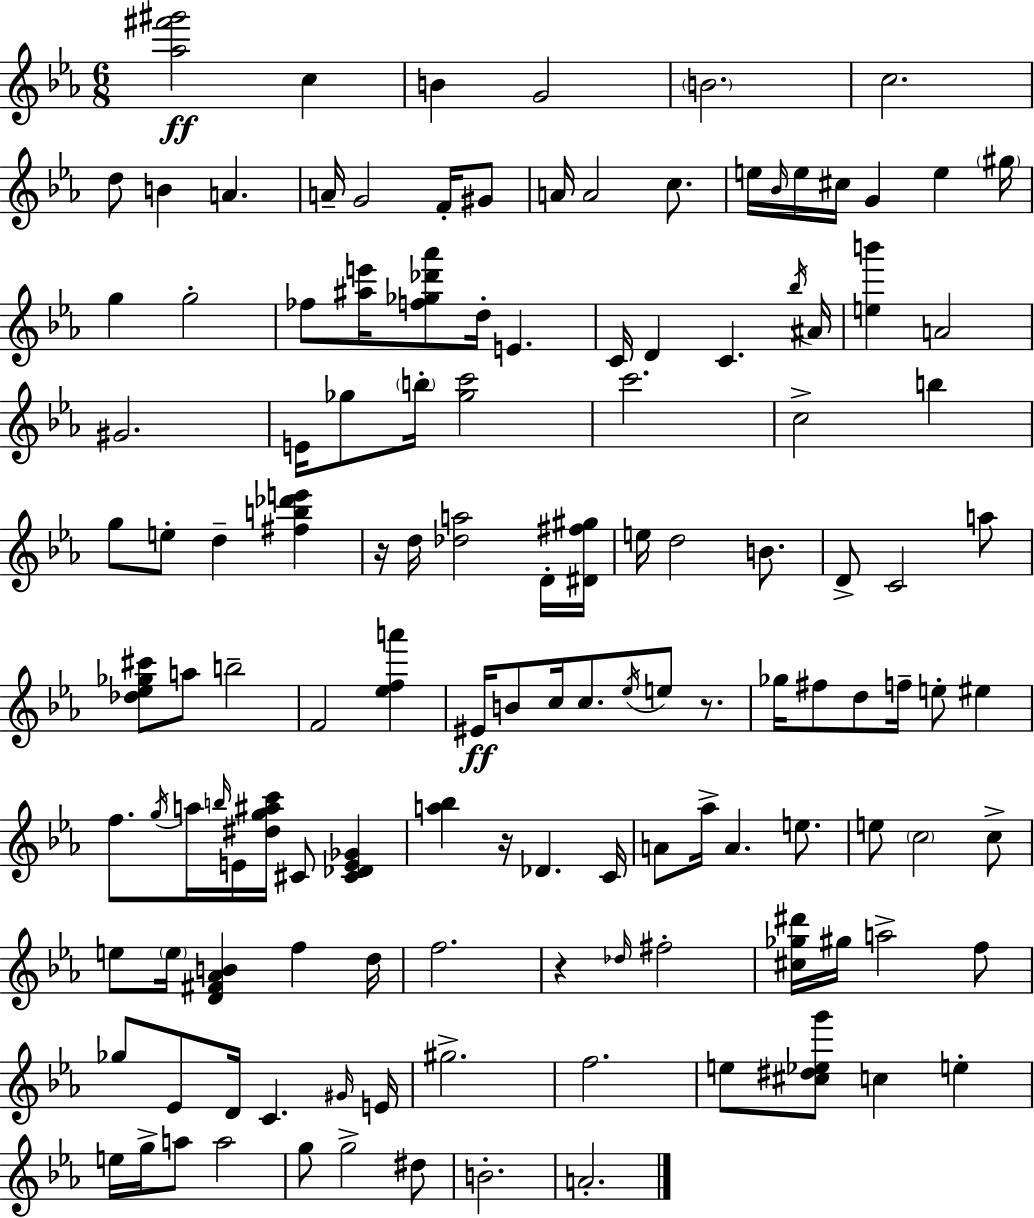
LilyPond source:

{
  \clef treble
  \numericTimeSignature
  \time 6/8
  \key ees \major
  <aes'' fis''' gis'''>2\ff c''4 | b'4 g'2 | \parenthesize b'2. | c''2. | \break d''8 b'4 a'4. | a'16-- g'2 f'16-. gis'8 | a'16 a'2 c''8. | e''16 \grace { bes'16 } e''16 cis''16 g'4 e''4 \parenthesize gis''16 | \break g''4 g''2-. | fes''8 <ais'' e'''>16 <f'' ges'' des''' aes'''>8 d''16-. e'4. | c'16 d'4 c'4. \acciaccatura { bes''16 } ais'16 | <e'' b'''>4 a'2 | \break gis'2. | e'16 ges''8 \parenthesize b''16-. <ges'' c'''>2 | c'''2. | c''2-> b''4 | \break g''8 e''8-. d''4-- <fis'' b'' des''' e'''>4 | r16 d''16 <des'' a''>2 d'16-. <dis' fis'' gis''>16 | e''16 d''2 b'8. | d'8-> c'2 a''8 | \break <des'' ees'' ges'' cis'''>8 a''8 b''2-- | f'2 <ees'' f'' a'''>4 | eis'16\ff b'8 c''16 c''8. \acciaccatura { ees''16 } e''8 r8. | ges''16 fis''8 d''8 f''16-- e''8-. eis''4 | \break f''8. \acciaccatura { g''16 } a''16 \grace { b''16 } e'16 <dis'' g'' ais'' c'''>16 cis'8 <cis' des' e' ges'>4 | <a'' bes''>4 r16 des'4. c'16 | a'8 aes''16-> a'4. e''8. | e''8 \parenthesize c''2 c''8-> | \break e''8 \parenthesize e''16 <d' fis' aes' b'>4 f''4 d''16 | f''2. | r4 \grace { des''16 } fis''2-. | <cis'' ges'' dis'''>16 gis''16 a''2-> f''8 | \break ges''8 ees'8 d'16 c'4. \grace { gis'16 } e'16 | gis''2.-> | f''2. | e''8 <cis'' dis'' ees'' g'''>8 c''4 e''4-. | \break e''16 g''16-> a''8 a''2 | g''8 g''2-> dis''8 | b'2.-. | a'2.-. | \break \bar "|."
}